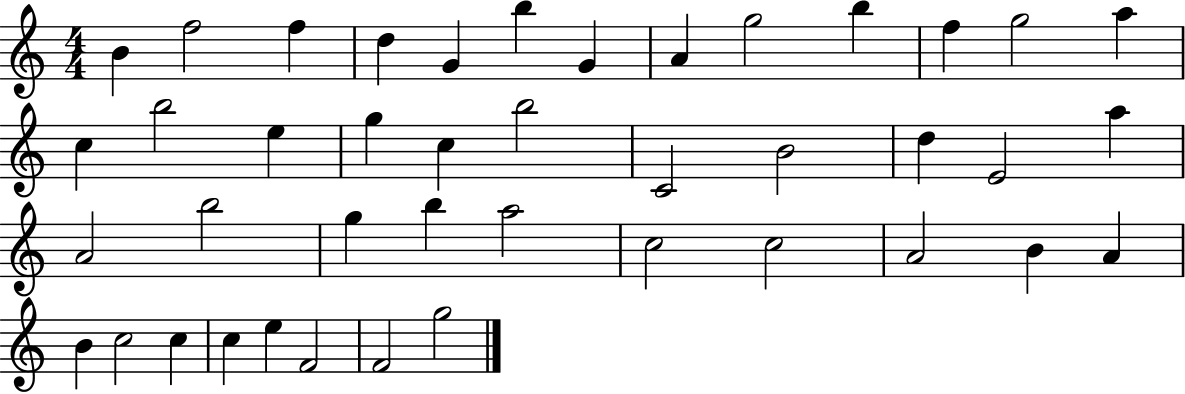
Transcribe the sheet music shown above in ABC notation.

X:1
T:
M:4/4
L:1/8
K:C
B2 f4 f2 | d2 G2 b2 G2 | A2 g4 b2 | f2 g4 a2 |
c2 b4 e2 | g2 c2 b4 | C4 B4 | d2 E4 a2 |
A4 b4 | g2 b2 a4 | c4 c4 | A4 B2 A2 |
B2 c4 c2 | c2 e2 F4 | F4 g4 |]